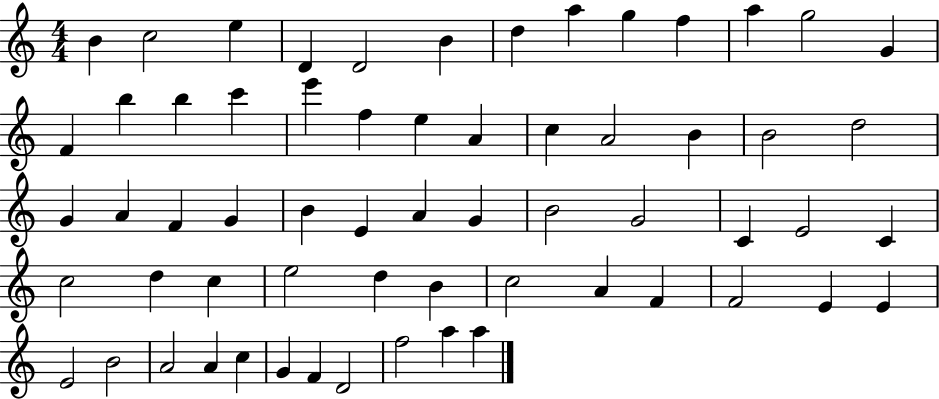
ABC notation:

X:1
T:
M:4/4
L:1/8
K:C
B2 c4 e2 | D2 D4 B2 | d2 a2 g2 f2 | a2 g4 G2 |
F2 b2 b2 c'2 | e'2 f2 e2 A2 | c2 A4 B2 | B4 d4 |
G2 A2 F2 G2 | B2 E2 A2 G2 | B4 G4 | C2 E4 C2 |
c4 d2 c2 | e4 d2 B2 | c4 A2 F2 | F4 E2 E2 |
E4 B4 | A4 A2 c2 | G2 F2 D4 | f4 a2 a2 |]